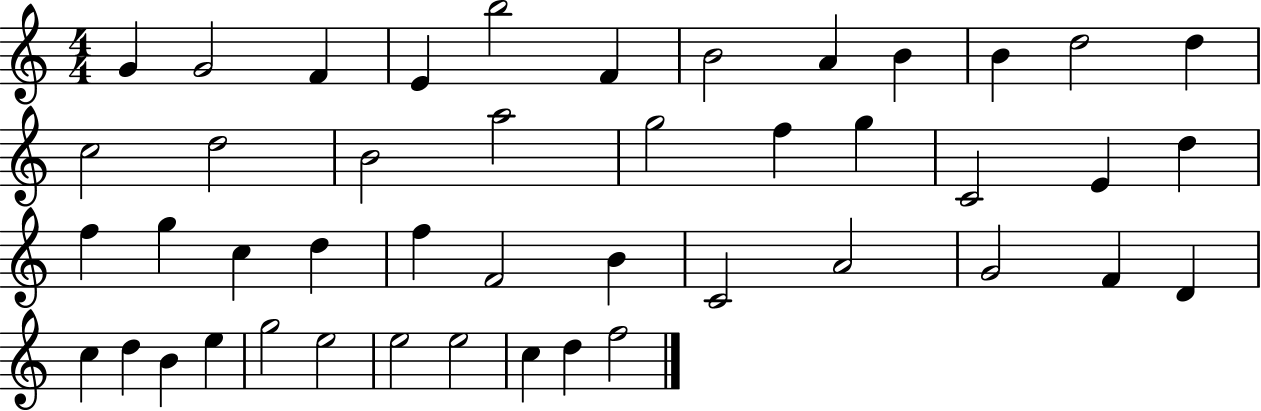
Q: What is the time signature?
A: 4/4